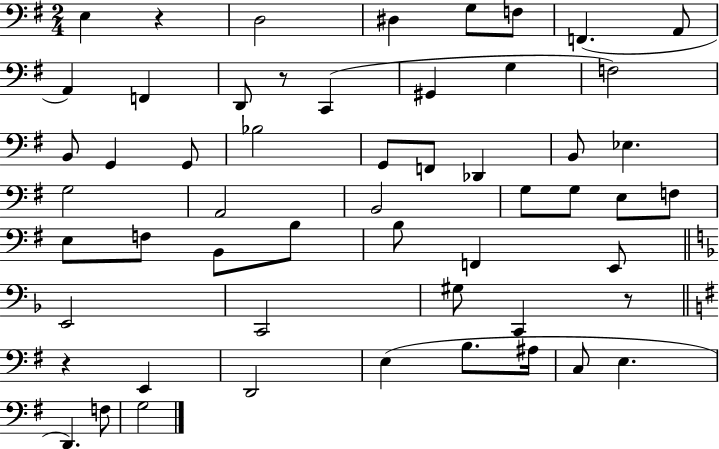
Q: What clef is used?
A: bass